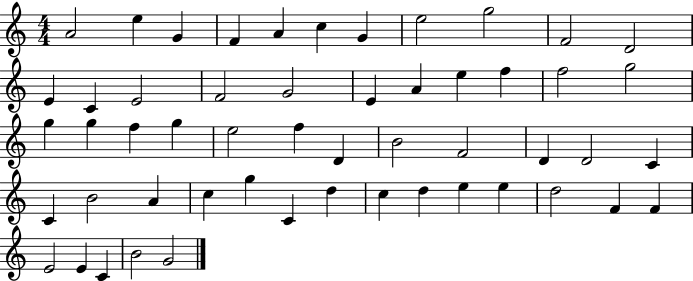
X:1
T:
M:4/4
L:1/8
K:C
A4 e2 G2 | F2 A2 c2 G2 | e4 g4 | F4 D4 |
E2 C2 E4 | F4 G4 | E2 A2 e2 f2 | f4 g4 |
g2 g2 f2 g2 | e4 f2 D2 | B4 F4 | D2 D4 C2 |
C2 B4 A2 | c2 g2 C2 d2 | c2 d2 e2 e2 | d4 F2 F2 |
E4 E2 C2 | B4 G4 |]